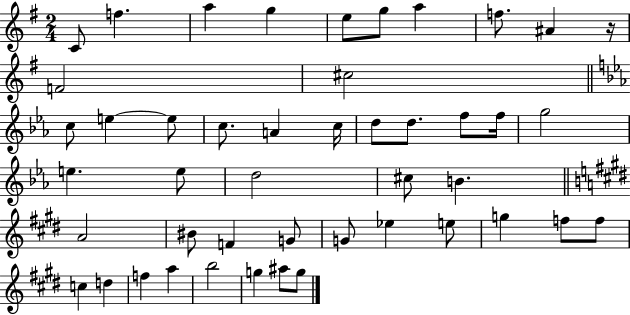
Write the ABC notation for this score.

X:1
T:
M:2/4
L:1/8
K:G
C =f3 | a2 g2 | e g a2 | =f3/2 ^A2 z/2 |
=F4 | ^c4 ||
K:Eb
c =e2- =e | c3/2 =A2 c/2 | d d3/2 f f/2 | g4 |
=e3 =e | d4 | ^c =B3 ||
K:E
A4 | ^B =F2 =G | =G _e2 =e | =g2 =f =f |
=c2 =d2 | =f2 a2 | b4 | =g2 ^a =g |]